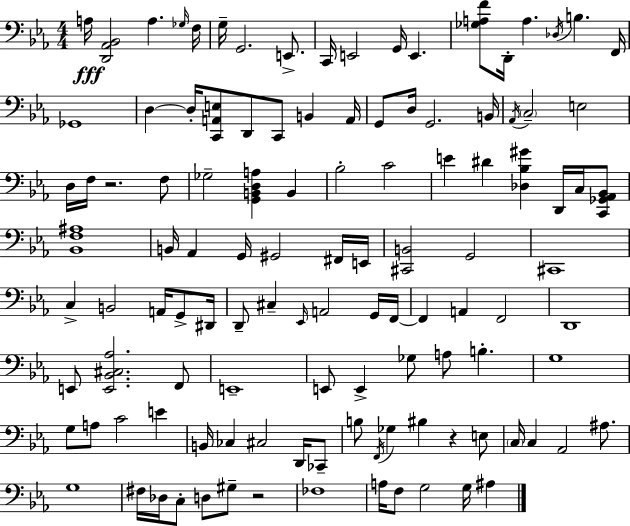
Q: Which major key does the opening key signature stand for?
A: Eb major